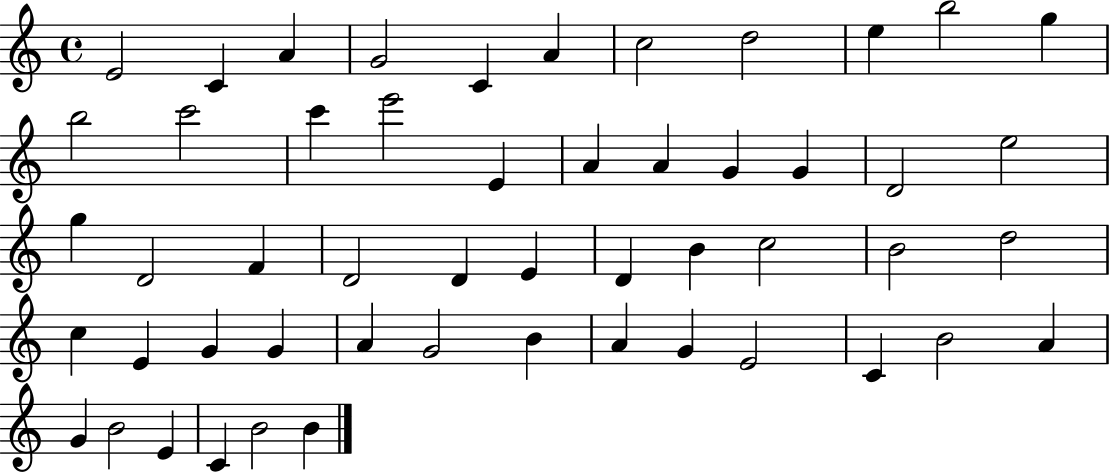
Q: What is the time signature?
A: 4/4